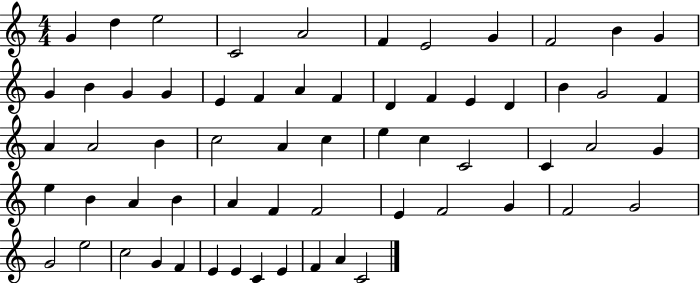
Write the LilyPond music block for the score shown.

{
  \clef treble
  \numericTimeSignature
  \time 4/4
  \key c \major
  g'4 d''4 e''2 | c'2 a'2 | f'4 e'2 g'4 | f'2 b'4 g'4 | \break g'4 b'4 g'4 g'4 | e'4 f'4 a'4 f'4 | d'4 f'4 e'4 d'4 | b'4 g'2 f'4 | \break a'4 a'2 b'4 | c''2 a'4 c''4 | e''4 c''4 c'2 | c'4 a'2 g'4 | \break e''4 b'4 a'4 b'4 | a'4 f'4 f'2 | e'4 f'2 g'4 | f'2 g'2 | \break g'2 e''2 | c''2 g'4 f'4 | e'4 e'4 c'4 e'4 | f'4 a'4 c'2 | \break \bar "|."
}